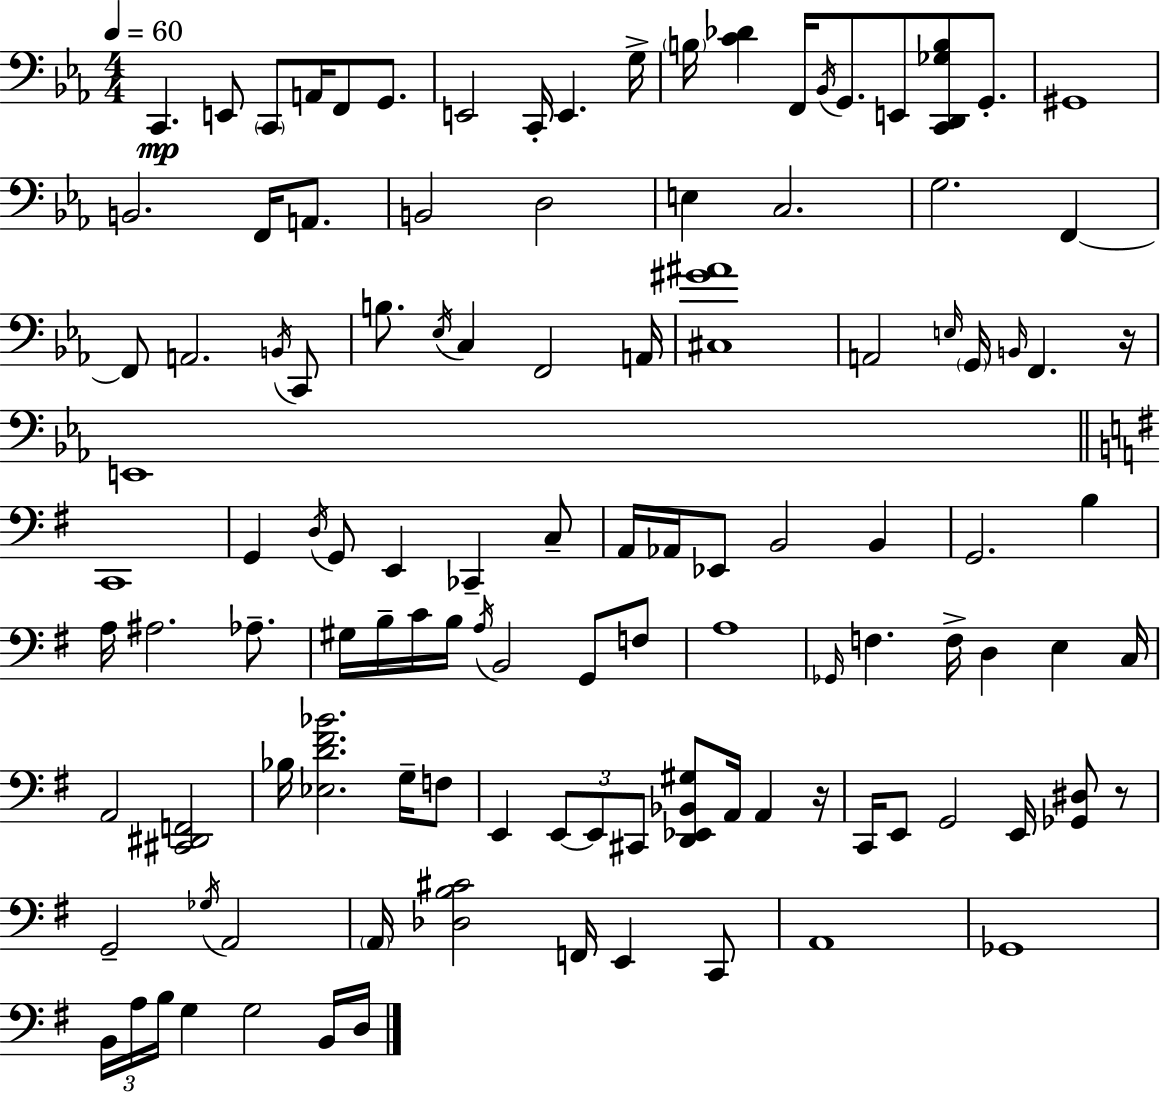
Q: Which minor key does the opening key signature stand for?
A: C minor